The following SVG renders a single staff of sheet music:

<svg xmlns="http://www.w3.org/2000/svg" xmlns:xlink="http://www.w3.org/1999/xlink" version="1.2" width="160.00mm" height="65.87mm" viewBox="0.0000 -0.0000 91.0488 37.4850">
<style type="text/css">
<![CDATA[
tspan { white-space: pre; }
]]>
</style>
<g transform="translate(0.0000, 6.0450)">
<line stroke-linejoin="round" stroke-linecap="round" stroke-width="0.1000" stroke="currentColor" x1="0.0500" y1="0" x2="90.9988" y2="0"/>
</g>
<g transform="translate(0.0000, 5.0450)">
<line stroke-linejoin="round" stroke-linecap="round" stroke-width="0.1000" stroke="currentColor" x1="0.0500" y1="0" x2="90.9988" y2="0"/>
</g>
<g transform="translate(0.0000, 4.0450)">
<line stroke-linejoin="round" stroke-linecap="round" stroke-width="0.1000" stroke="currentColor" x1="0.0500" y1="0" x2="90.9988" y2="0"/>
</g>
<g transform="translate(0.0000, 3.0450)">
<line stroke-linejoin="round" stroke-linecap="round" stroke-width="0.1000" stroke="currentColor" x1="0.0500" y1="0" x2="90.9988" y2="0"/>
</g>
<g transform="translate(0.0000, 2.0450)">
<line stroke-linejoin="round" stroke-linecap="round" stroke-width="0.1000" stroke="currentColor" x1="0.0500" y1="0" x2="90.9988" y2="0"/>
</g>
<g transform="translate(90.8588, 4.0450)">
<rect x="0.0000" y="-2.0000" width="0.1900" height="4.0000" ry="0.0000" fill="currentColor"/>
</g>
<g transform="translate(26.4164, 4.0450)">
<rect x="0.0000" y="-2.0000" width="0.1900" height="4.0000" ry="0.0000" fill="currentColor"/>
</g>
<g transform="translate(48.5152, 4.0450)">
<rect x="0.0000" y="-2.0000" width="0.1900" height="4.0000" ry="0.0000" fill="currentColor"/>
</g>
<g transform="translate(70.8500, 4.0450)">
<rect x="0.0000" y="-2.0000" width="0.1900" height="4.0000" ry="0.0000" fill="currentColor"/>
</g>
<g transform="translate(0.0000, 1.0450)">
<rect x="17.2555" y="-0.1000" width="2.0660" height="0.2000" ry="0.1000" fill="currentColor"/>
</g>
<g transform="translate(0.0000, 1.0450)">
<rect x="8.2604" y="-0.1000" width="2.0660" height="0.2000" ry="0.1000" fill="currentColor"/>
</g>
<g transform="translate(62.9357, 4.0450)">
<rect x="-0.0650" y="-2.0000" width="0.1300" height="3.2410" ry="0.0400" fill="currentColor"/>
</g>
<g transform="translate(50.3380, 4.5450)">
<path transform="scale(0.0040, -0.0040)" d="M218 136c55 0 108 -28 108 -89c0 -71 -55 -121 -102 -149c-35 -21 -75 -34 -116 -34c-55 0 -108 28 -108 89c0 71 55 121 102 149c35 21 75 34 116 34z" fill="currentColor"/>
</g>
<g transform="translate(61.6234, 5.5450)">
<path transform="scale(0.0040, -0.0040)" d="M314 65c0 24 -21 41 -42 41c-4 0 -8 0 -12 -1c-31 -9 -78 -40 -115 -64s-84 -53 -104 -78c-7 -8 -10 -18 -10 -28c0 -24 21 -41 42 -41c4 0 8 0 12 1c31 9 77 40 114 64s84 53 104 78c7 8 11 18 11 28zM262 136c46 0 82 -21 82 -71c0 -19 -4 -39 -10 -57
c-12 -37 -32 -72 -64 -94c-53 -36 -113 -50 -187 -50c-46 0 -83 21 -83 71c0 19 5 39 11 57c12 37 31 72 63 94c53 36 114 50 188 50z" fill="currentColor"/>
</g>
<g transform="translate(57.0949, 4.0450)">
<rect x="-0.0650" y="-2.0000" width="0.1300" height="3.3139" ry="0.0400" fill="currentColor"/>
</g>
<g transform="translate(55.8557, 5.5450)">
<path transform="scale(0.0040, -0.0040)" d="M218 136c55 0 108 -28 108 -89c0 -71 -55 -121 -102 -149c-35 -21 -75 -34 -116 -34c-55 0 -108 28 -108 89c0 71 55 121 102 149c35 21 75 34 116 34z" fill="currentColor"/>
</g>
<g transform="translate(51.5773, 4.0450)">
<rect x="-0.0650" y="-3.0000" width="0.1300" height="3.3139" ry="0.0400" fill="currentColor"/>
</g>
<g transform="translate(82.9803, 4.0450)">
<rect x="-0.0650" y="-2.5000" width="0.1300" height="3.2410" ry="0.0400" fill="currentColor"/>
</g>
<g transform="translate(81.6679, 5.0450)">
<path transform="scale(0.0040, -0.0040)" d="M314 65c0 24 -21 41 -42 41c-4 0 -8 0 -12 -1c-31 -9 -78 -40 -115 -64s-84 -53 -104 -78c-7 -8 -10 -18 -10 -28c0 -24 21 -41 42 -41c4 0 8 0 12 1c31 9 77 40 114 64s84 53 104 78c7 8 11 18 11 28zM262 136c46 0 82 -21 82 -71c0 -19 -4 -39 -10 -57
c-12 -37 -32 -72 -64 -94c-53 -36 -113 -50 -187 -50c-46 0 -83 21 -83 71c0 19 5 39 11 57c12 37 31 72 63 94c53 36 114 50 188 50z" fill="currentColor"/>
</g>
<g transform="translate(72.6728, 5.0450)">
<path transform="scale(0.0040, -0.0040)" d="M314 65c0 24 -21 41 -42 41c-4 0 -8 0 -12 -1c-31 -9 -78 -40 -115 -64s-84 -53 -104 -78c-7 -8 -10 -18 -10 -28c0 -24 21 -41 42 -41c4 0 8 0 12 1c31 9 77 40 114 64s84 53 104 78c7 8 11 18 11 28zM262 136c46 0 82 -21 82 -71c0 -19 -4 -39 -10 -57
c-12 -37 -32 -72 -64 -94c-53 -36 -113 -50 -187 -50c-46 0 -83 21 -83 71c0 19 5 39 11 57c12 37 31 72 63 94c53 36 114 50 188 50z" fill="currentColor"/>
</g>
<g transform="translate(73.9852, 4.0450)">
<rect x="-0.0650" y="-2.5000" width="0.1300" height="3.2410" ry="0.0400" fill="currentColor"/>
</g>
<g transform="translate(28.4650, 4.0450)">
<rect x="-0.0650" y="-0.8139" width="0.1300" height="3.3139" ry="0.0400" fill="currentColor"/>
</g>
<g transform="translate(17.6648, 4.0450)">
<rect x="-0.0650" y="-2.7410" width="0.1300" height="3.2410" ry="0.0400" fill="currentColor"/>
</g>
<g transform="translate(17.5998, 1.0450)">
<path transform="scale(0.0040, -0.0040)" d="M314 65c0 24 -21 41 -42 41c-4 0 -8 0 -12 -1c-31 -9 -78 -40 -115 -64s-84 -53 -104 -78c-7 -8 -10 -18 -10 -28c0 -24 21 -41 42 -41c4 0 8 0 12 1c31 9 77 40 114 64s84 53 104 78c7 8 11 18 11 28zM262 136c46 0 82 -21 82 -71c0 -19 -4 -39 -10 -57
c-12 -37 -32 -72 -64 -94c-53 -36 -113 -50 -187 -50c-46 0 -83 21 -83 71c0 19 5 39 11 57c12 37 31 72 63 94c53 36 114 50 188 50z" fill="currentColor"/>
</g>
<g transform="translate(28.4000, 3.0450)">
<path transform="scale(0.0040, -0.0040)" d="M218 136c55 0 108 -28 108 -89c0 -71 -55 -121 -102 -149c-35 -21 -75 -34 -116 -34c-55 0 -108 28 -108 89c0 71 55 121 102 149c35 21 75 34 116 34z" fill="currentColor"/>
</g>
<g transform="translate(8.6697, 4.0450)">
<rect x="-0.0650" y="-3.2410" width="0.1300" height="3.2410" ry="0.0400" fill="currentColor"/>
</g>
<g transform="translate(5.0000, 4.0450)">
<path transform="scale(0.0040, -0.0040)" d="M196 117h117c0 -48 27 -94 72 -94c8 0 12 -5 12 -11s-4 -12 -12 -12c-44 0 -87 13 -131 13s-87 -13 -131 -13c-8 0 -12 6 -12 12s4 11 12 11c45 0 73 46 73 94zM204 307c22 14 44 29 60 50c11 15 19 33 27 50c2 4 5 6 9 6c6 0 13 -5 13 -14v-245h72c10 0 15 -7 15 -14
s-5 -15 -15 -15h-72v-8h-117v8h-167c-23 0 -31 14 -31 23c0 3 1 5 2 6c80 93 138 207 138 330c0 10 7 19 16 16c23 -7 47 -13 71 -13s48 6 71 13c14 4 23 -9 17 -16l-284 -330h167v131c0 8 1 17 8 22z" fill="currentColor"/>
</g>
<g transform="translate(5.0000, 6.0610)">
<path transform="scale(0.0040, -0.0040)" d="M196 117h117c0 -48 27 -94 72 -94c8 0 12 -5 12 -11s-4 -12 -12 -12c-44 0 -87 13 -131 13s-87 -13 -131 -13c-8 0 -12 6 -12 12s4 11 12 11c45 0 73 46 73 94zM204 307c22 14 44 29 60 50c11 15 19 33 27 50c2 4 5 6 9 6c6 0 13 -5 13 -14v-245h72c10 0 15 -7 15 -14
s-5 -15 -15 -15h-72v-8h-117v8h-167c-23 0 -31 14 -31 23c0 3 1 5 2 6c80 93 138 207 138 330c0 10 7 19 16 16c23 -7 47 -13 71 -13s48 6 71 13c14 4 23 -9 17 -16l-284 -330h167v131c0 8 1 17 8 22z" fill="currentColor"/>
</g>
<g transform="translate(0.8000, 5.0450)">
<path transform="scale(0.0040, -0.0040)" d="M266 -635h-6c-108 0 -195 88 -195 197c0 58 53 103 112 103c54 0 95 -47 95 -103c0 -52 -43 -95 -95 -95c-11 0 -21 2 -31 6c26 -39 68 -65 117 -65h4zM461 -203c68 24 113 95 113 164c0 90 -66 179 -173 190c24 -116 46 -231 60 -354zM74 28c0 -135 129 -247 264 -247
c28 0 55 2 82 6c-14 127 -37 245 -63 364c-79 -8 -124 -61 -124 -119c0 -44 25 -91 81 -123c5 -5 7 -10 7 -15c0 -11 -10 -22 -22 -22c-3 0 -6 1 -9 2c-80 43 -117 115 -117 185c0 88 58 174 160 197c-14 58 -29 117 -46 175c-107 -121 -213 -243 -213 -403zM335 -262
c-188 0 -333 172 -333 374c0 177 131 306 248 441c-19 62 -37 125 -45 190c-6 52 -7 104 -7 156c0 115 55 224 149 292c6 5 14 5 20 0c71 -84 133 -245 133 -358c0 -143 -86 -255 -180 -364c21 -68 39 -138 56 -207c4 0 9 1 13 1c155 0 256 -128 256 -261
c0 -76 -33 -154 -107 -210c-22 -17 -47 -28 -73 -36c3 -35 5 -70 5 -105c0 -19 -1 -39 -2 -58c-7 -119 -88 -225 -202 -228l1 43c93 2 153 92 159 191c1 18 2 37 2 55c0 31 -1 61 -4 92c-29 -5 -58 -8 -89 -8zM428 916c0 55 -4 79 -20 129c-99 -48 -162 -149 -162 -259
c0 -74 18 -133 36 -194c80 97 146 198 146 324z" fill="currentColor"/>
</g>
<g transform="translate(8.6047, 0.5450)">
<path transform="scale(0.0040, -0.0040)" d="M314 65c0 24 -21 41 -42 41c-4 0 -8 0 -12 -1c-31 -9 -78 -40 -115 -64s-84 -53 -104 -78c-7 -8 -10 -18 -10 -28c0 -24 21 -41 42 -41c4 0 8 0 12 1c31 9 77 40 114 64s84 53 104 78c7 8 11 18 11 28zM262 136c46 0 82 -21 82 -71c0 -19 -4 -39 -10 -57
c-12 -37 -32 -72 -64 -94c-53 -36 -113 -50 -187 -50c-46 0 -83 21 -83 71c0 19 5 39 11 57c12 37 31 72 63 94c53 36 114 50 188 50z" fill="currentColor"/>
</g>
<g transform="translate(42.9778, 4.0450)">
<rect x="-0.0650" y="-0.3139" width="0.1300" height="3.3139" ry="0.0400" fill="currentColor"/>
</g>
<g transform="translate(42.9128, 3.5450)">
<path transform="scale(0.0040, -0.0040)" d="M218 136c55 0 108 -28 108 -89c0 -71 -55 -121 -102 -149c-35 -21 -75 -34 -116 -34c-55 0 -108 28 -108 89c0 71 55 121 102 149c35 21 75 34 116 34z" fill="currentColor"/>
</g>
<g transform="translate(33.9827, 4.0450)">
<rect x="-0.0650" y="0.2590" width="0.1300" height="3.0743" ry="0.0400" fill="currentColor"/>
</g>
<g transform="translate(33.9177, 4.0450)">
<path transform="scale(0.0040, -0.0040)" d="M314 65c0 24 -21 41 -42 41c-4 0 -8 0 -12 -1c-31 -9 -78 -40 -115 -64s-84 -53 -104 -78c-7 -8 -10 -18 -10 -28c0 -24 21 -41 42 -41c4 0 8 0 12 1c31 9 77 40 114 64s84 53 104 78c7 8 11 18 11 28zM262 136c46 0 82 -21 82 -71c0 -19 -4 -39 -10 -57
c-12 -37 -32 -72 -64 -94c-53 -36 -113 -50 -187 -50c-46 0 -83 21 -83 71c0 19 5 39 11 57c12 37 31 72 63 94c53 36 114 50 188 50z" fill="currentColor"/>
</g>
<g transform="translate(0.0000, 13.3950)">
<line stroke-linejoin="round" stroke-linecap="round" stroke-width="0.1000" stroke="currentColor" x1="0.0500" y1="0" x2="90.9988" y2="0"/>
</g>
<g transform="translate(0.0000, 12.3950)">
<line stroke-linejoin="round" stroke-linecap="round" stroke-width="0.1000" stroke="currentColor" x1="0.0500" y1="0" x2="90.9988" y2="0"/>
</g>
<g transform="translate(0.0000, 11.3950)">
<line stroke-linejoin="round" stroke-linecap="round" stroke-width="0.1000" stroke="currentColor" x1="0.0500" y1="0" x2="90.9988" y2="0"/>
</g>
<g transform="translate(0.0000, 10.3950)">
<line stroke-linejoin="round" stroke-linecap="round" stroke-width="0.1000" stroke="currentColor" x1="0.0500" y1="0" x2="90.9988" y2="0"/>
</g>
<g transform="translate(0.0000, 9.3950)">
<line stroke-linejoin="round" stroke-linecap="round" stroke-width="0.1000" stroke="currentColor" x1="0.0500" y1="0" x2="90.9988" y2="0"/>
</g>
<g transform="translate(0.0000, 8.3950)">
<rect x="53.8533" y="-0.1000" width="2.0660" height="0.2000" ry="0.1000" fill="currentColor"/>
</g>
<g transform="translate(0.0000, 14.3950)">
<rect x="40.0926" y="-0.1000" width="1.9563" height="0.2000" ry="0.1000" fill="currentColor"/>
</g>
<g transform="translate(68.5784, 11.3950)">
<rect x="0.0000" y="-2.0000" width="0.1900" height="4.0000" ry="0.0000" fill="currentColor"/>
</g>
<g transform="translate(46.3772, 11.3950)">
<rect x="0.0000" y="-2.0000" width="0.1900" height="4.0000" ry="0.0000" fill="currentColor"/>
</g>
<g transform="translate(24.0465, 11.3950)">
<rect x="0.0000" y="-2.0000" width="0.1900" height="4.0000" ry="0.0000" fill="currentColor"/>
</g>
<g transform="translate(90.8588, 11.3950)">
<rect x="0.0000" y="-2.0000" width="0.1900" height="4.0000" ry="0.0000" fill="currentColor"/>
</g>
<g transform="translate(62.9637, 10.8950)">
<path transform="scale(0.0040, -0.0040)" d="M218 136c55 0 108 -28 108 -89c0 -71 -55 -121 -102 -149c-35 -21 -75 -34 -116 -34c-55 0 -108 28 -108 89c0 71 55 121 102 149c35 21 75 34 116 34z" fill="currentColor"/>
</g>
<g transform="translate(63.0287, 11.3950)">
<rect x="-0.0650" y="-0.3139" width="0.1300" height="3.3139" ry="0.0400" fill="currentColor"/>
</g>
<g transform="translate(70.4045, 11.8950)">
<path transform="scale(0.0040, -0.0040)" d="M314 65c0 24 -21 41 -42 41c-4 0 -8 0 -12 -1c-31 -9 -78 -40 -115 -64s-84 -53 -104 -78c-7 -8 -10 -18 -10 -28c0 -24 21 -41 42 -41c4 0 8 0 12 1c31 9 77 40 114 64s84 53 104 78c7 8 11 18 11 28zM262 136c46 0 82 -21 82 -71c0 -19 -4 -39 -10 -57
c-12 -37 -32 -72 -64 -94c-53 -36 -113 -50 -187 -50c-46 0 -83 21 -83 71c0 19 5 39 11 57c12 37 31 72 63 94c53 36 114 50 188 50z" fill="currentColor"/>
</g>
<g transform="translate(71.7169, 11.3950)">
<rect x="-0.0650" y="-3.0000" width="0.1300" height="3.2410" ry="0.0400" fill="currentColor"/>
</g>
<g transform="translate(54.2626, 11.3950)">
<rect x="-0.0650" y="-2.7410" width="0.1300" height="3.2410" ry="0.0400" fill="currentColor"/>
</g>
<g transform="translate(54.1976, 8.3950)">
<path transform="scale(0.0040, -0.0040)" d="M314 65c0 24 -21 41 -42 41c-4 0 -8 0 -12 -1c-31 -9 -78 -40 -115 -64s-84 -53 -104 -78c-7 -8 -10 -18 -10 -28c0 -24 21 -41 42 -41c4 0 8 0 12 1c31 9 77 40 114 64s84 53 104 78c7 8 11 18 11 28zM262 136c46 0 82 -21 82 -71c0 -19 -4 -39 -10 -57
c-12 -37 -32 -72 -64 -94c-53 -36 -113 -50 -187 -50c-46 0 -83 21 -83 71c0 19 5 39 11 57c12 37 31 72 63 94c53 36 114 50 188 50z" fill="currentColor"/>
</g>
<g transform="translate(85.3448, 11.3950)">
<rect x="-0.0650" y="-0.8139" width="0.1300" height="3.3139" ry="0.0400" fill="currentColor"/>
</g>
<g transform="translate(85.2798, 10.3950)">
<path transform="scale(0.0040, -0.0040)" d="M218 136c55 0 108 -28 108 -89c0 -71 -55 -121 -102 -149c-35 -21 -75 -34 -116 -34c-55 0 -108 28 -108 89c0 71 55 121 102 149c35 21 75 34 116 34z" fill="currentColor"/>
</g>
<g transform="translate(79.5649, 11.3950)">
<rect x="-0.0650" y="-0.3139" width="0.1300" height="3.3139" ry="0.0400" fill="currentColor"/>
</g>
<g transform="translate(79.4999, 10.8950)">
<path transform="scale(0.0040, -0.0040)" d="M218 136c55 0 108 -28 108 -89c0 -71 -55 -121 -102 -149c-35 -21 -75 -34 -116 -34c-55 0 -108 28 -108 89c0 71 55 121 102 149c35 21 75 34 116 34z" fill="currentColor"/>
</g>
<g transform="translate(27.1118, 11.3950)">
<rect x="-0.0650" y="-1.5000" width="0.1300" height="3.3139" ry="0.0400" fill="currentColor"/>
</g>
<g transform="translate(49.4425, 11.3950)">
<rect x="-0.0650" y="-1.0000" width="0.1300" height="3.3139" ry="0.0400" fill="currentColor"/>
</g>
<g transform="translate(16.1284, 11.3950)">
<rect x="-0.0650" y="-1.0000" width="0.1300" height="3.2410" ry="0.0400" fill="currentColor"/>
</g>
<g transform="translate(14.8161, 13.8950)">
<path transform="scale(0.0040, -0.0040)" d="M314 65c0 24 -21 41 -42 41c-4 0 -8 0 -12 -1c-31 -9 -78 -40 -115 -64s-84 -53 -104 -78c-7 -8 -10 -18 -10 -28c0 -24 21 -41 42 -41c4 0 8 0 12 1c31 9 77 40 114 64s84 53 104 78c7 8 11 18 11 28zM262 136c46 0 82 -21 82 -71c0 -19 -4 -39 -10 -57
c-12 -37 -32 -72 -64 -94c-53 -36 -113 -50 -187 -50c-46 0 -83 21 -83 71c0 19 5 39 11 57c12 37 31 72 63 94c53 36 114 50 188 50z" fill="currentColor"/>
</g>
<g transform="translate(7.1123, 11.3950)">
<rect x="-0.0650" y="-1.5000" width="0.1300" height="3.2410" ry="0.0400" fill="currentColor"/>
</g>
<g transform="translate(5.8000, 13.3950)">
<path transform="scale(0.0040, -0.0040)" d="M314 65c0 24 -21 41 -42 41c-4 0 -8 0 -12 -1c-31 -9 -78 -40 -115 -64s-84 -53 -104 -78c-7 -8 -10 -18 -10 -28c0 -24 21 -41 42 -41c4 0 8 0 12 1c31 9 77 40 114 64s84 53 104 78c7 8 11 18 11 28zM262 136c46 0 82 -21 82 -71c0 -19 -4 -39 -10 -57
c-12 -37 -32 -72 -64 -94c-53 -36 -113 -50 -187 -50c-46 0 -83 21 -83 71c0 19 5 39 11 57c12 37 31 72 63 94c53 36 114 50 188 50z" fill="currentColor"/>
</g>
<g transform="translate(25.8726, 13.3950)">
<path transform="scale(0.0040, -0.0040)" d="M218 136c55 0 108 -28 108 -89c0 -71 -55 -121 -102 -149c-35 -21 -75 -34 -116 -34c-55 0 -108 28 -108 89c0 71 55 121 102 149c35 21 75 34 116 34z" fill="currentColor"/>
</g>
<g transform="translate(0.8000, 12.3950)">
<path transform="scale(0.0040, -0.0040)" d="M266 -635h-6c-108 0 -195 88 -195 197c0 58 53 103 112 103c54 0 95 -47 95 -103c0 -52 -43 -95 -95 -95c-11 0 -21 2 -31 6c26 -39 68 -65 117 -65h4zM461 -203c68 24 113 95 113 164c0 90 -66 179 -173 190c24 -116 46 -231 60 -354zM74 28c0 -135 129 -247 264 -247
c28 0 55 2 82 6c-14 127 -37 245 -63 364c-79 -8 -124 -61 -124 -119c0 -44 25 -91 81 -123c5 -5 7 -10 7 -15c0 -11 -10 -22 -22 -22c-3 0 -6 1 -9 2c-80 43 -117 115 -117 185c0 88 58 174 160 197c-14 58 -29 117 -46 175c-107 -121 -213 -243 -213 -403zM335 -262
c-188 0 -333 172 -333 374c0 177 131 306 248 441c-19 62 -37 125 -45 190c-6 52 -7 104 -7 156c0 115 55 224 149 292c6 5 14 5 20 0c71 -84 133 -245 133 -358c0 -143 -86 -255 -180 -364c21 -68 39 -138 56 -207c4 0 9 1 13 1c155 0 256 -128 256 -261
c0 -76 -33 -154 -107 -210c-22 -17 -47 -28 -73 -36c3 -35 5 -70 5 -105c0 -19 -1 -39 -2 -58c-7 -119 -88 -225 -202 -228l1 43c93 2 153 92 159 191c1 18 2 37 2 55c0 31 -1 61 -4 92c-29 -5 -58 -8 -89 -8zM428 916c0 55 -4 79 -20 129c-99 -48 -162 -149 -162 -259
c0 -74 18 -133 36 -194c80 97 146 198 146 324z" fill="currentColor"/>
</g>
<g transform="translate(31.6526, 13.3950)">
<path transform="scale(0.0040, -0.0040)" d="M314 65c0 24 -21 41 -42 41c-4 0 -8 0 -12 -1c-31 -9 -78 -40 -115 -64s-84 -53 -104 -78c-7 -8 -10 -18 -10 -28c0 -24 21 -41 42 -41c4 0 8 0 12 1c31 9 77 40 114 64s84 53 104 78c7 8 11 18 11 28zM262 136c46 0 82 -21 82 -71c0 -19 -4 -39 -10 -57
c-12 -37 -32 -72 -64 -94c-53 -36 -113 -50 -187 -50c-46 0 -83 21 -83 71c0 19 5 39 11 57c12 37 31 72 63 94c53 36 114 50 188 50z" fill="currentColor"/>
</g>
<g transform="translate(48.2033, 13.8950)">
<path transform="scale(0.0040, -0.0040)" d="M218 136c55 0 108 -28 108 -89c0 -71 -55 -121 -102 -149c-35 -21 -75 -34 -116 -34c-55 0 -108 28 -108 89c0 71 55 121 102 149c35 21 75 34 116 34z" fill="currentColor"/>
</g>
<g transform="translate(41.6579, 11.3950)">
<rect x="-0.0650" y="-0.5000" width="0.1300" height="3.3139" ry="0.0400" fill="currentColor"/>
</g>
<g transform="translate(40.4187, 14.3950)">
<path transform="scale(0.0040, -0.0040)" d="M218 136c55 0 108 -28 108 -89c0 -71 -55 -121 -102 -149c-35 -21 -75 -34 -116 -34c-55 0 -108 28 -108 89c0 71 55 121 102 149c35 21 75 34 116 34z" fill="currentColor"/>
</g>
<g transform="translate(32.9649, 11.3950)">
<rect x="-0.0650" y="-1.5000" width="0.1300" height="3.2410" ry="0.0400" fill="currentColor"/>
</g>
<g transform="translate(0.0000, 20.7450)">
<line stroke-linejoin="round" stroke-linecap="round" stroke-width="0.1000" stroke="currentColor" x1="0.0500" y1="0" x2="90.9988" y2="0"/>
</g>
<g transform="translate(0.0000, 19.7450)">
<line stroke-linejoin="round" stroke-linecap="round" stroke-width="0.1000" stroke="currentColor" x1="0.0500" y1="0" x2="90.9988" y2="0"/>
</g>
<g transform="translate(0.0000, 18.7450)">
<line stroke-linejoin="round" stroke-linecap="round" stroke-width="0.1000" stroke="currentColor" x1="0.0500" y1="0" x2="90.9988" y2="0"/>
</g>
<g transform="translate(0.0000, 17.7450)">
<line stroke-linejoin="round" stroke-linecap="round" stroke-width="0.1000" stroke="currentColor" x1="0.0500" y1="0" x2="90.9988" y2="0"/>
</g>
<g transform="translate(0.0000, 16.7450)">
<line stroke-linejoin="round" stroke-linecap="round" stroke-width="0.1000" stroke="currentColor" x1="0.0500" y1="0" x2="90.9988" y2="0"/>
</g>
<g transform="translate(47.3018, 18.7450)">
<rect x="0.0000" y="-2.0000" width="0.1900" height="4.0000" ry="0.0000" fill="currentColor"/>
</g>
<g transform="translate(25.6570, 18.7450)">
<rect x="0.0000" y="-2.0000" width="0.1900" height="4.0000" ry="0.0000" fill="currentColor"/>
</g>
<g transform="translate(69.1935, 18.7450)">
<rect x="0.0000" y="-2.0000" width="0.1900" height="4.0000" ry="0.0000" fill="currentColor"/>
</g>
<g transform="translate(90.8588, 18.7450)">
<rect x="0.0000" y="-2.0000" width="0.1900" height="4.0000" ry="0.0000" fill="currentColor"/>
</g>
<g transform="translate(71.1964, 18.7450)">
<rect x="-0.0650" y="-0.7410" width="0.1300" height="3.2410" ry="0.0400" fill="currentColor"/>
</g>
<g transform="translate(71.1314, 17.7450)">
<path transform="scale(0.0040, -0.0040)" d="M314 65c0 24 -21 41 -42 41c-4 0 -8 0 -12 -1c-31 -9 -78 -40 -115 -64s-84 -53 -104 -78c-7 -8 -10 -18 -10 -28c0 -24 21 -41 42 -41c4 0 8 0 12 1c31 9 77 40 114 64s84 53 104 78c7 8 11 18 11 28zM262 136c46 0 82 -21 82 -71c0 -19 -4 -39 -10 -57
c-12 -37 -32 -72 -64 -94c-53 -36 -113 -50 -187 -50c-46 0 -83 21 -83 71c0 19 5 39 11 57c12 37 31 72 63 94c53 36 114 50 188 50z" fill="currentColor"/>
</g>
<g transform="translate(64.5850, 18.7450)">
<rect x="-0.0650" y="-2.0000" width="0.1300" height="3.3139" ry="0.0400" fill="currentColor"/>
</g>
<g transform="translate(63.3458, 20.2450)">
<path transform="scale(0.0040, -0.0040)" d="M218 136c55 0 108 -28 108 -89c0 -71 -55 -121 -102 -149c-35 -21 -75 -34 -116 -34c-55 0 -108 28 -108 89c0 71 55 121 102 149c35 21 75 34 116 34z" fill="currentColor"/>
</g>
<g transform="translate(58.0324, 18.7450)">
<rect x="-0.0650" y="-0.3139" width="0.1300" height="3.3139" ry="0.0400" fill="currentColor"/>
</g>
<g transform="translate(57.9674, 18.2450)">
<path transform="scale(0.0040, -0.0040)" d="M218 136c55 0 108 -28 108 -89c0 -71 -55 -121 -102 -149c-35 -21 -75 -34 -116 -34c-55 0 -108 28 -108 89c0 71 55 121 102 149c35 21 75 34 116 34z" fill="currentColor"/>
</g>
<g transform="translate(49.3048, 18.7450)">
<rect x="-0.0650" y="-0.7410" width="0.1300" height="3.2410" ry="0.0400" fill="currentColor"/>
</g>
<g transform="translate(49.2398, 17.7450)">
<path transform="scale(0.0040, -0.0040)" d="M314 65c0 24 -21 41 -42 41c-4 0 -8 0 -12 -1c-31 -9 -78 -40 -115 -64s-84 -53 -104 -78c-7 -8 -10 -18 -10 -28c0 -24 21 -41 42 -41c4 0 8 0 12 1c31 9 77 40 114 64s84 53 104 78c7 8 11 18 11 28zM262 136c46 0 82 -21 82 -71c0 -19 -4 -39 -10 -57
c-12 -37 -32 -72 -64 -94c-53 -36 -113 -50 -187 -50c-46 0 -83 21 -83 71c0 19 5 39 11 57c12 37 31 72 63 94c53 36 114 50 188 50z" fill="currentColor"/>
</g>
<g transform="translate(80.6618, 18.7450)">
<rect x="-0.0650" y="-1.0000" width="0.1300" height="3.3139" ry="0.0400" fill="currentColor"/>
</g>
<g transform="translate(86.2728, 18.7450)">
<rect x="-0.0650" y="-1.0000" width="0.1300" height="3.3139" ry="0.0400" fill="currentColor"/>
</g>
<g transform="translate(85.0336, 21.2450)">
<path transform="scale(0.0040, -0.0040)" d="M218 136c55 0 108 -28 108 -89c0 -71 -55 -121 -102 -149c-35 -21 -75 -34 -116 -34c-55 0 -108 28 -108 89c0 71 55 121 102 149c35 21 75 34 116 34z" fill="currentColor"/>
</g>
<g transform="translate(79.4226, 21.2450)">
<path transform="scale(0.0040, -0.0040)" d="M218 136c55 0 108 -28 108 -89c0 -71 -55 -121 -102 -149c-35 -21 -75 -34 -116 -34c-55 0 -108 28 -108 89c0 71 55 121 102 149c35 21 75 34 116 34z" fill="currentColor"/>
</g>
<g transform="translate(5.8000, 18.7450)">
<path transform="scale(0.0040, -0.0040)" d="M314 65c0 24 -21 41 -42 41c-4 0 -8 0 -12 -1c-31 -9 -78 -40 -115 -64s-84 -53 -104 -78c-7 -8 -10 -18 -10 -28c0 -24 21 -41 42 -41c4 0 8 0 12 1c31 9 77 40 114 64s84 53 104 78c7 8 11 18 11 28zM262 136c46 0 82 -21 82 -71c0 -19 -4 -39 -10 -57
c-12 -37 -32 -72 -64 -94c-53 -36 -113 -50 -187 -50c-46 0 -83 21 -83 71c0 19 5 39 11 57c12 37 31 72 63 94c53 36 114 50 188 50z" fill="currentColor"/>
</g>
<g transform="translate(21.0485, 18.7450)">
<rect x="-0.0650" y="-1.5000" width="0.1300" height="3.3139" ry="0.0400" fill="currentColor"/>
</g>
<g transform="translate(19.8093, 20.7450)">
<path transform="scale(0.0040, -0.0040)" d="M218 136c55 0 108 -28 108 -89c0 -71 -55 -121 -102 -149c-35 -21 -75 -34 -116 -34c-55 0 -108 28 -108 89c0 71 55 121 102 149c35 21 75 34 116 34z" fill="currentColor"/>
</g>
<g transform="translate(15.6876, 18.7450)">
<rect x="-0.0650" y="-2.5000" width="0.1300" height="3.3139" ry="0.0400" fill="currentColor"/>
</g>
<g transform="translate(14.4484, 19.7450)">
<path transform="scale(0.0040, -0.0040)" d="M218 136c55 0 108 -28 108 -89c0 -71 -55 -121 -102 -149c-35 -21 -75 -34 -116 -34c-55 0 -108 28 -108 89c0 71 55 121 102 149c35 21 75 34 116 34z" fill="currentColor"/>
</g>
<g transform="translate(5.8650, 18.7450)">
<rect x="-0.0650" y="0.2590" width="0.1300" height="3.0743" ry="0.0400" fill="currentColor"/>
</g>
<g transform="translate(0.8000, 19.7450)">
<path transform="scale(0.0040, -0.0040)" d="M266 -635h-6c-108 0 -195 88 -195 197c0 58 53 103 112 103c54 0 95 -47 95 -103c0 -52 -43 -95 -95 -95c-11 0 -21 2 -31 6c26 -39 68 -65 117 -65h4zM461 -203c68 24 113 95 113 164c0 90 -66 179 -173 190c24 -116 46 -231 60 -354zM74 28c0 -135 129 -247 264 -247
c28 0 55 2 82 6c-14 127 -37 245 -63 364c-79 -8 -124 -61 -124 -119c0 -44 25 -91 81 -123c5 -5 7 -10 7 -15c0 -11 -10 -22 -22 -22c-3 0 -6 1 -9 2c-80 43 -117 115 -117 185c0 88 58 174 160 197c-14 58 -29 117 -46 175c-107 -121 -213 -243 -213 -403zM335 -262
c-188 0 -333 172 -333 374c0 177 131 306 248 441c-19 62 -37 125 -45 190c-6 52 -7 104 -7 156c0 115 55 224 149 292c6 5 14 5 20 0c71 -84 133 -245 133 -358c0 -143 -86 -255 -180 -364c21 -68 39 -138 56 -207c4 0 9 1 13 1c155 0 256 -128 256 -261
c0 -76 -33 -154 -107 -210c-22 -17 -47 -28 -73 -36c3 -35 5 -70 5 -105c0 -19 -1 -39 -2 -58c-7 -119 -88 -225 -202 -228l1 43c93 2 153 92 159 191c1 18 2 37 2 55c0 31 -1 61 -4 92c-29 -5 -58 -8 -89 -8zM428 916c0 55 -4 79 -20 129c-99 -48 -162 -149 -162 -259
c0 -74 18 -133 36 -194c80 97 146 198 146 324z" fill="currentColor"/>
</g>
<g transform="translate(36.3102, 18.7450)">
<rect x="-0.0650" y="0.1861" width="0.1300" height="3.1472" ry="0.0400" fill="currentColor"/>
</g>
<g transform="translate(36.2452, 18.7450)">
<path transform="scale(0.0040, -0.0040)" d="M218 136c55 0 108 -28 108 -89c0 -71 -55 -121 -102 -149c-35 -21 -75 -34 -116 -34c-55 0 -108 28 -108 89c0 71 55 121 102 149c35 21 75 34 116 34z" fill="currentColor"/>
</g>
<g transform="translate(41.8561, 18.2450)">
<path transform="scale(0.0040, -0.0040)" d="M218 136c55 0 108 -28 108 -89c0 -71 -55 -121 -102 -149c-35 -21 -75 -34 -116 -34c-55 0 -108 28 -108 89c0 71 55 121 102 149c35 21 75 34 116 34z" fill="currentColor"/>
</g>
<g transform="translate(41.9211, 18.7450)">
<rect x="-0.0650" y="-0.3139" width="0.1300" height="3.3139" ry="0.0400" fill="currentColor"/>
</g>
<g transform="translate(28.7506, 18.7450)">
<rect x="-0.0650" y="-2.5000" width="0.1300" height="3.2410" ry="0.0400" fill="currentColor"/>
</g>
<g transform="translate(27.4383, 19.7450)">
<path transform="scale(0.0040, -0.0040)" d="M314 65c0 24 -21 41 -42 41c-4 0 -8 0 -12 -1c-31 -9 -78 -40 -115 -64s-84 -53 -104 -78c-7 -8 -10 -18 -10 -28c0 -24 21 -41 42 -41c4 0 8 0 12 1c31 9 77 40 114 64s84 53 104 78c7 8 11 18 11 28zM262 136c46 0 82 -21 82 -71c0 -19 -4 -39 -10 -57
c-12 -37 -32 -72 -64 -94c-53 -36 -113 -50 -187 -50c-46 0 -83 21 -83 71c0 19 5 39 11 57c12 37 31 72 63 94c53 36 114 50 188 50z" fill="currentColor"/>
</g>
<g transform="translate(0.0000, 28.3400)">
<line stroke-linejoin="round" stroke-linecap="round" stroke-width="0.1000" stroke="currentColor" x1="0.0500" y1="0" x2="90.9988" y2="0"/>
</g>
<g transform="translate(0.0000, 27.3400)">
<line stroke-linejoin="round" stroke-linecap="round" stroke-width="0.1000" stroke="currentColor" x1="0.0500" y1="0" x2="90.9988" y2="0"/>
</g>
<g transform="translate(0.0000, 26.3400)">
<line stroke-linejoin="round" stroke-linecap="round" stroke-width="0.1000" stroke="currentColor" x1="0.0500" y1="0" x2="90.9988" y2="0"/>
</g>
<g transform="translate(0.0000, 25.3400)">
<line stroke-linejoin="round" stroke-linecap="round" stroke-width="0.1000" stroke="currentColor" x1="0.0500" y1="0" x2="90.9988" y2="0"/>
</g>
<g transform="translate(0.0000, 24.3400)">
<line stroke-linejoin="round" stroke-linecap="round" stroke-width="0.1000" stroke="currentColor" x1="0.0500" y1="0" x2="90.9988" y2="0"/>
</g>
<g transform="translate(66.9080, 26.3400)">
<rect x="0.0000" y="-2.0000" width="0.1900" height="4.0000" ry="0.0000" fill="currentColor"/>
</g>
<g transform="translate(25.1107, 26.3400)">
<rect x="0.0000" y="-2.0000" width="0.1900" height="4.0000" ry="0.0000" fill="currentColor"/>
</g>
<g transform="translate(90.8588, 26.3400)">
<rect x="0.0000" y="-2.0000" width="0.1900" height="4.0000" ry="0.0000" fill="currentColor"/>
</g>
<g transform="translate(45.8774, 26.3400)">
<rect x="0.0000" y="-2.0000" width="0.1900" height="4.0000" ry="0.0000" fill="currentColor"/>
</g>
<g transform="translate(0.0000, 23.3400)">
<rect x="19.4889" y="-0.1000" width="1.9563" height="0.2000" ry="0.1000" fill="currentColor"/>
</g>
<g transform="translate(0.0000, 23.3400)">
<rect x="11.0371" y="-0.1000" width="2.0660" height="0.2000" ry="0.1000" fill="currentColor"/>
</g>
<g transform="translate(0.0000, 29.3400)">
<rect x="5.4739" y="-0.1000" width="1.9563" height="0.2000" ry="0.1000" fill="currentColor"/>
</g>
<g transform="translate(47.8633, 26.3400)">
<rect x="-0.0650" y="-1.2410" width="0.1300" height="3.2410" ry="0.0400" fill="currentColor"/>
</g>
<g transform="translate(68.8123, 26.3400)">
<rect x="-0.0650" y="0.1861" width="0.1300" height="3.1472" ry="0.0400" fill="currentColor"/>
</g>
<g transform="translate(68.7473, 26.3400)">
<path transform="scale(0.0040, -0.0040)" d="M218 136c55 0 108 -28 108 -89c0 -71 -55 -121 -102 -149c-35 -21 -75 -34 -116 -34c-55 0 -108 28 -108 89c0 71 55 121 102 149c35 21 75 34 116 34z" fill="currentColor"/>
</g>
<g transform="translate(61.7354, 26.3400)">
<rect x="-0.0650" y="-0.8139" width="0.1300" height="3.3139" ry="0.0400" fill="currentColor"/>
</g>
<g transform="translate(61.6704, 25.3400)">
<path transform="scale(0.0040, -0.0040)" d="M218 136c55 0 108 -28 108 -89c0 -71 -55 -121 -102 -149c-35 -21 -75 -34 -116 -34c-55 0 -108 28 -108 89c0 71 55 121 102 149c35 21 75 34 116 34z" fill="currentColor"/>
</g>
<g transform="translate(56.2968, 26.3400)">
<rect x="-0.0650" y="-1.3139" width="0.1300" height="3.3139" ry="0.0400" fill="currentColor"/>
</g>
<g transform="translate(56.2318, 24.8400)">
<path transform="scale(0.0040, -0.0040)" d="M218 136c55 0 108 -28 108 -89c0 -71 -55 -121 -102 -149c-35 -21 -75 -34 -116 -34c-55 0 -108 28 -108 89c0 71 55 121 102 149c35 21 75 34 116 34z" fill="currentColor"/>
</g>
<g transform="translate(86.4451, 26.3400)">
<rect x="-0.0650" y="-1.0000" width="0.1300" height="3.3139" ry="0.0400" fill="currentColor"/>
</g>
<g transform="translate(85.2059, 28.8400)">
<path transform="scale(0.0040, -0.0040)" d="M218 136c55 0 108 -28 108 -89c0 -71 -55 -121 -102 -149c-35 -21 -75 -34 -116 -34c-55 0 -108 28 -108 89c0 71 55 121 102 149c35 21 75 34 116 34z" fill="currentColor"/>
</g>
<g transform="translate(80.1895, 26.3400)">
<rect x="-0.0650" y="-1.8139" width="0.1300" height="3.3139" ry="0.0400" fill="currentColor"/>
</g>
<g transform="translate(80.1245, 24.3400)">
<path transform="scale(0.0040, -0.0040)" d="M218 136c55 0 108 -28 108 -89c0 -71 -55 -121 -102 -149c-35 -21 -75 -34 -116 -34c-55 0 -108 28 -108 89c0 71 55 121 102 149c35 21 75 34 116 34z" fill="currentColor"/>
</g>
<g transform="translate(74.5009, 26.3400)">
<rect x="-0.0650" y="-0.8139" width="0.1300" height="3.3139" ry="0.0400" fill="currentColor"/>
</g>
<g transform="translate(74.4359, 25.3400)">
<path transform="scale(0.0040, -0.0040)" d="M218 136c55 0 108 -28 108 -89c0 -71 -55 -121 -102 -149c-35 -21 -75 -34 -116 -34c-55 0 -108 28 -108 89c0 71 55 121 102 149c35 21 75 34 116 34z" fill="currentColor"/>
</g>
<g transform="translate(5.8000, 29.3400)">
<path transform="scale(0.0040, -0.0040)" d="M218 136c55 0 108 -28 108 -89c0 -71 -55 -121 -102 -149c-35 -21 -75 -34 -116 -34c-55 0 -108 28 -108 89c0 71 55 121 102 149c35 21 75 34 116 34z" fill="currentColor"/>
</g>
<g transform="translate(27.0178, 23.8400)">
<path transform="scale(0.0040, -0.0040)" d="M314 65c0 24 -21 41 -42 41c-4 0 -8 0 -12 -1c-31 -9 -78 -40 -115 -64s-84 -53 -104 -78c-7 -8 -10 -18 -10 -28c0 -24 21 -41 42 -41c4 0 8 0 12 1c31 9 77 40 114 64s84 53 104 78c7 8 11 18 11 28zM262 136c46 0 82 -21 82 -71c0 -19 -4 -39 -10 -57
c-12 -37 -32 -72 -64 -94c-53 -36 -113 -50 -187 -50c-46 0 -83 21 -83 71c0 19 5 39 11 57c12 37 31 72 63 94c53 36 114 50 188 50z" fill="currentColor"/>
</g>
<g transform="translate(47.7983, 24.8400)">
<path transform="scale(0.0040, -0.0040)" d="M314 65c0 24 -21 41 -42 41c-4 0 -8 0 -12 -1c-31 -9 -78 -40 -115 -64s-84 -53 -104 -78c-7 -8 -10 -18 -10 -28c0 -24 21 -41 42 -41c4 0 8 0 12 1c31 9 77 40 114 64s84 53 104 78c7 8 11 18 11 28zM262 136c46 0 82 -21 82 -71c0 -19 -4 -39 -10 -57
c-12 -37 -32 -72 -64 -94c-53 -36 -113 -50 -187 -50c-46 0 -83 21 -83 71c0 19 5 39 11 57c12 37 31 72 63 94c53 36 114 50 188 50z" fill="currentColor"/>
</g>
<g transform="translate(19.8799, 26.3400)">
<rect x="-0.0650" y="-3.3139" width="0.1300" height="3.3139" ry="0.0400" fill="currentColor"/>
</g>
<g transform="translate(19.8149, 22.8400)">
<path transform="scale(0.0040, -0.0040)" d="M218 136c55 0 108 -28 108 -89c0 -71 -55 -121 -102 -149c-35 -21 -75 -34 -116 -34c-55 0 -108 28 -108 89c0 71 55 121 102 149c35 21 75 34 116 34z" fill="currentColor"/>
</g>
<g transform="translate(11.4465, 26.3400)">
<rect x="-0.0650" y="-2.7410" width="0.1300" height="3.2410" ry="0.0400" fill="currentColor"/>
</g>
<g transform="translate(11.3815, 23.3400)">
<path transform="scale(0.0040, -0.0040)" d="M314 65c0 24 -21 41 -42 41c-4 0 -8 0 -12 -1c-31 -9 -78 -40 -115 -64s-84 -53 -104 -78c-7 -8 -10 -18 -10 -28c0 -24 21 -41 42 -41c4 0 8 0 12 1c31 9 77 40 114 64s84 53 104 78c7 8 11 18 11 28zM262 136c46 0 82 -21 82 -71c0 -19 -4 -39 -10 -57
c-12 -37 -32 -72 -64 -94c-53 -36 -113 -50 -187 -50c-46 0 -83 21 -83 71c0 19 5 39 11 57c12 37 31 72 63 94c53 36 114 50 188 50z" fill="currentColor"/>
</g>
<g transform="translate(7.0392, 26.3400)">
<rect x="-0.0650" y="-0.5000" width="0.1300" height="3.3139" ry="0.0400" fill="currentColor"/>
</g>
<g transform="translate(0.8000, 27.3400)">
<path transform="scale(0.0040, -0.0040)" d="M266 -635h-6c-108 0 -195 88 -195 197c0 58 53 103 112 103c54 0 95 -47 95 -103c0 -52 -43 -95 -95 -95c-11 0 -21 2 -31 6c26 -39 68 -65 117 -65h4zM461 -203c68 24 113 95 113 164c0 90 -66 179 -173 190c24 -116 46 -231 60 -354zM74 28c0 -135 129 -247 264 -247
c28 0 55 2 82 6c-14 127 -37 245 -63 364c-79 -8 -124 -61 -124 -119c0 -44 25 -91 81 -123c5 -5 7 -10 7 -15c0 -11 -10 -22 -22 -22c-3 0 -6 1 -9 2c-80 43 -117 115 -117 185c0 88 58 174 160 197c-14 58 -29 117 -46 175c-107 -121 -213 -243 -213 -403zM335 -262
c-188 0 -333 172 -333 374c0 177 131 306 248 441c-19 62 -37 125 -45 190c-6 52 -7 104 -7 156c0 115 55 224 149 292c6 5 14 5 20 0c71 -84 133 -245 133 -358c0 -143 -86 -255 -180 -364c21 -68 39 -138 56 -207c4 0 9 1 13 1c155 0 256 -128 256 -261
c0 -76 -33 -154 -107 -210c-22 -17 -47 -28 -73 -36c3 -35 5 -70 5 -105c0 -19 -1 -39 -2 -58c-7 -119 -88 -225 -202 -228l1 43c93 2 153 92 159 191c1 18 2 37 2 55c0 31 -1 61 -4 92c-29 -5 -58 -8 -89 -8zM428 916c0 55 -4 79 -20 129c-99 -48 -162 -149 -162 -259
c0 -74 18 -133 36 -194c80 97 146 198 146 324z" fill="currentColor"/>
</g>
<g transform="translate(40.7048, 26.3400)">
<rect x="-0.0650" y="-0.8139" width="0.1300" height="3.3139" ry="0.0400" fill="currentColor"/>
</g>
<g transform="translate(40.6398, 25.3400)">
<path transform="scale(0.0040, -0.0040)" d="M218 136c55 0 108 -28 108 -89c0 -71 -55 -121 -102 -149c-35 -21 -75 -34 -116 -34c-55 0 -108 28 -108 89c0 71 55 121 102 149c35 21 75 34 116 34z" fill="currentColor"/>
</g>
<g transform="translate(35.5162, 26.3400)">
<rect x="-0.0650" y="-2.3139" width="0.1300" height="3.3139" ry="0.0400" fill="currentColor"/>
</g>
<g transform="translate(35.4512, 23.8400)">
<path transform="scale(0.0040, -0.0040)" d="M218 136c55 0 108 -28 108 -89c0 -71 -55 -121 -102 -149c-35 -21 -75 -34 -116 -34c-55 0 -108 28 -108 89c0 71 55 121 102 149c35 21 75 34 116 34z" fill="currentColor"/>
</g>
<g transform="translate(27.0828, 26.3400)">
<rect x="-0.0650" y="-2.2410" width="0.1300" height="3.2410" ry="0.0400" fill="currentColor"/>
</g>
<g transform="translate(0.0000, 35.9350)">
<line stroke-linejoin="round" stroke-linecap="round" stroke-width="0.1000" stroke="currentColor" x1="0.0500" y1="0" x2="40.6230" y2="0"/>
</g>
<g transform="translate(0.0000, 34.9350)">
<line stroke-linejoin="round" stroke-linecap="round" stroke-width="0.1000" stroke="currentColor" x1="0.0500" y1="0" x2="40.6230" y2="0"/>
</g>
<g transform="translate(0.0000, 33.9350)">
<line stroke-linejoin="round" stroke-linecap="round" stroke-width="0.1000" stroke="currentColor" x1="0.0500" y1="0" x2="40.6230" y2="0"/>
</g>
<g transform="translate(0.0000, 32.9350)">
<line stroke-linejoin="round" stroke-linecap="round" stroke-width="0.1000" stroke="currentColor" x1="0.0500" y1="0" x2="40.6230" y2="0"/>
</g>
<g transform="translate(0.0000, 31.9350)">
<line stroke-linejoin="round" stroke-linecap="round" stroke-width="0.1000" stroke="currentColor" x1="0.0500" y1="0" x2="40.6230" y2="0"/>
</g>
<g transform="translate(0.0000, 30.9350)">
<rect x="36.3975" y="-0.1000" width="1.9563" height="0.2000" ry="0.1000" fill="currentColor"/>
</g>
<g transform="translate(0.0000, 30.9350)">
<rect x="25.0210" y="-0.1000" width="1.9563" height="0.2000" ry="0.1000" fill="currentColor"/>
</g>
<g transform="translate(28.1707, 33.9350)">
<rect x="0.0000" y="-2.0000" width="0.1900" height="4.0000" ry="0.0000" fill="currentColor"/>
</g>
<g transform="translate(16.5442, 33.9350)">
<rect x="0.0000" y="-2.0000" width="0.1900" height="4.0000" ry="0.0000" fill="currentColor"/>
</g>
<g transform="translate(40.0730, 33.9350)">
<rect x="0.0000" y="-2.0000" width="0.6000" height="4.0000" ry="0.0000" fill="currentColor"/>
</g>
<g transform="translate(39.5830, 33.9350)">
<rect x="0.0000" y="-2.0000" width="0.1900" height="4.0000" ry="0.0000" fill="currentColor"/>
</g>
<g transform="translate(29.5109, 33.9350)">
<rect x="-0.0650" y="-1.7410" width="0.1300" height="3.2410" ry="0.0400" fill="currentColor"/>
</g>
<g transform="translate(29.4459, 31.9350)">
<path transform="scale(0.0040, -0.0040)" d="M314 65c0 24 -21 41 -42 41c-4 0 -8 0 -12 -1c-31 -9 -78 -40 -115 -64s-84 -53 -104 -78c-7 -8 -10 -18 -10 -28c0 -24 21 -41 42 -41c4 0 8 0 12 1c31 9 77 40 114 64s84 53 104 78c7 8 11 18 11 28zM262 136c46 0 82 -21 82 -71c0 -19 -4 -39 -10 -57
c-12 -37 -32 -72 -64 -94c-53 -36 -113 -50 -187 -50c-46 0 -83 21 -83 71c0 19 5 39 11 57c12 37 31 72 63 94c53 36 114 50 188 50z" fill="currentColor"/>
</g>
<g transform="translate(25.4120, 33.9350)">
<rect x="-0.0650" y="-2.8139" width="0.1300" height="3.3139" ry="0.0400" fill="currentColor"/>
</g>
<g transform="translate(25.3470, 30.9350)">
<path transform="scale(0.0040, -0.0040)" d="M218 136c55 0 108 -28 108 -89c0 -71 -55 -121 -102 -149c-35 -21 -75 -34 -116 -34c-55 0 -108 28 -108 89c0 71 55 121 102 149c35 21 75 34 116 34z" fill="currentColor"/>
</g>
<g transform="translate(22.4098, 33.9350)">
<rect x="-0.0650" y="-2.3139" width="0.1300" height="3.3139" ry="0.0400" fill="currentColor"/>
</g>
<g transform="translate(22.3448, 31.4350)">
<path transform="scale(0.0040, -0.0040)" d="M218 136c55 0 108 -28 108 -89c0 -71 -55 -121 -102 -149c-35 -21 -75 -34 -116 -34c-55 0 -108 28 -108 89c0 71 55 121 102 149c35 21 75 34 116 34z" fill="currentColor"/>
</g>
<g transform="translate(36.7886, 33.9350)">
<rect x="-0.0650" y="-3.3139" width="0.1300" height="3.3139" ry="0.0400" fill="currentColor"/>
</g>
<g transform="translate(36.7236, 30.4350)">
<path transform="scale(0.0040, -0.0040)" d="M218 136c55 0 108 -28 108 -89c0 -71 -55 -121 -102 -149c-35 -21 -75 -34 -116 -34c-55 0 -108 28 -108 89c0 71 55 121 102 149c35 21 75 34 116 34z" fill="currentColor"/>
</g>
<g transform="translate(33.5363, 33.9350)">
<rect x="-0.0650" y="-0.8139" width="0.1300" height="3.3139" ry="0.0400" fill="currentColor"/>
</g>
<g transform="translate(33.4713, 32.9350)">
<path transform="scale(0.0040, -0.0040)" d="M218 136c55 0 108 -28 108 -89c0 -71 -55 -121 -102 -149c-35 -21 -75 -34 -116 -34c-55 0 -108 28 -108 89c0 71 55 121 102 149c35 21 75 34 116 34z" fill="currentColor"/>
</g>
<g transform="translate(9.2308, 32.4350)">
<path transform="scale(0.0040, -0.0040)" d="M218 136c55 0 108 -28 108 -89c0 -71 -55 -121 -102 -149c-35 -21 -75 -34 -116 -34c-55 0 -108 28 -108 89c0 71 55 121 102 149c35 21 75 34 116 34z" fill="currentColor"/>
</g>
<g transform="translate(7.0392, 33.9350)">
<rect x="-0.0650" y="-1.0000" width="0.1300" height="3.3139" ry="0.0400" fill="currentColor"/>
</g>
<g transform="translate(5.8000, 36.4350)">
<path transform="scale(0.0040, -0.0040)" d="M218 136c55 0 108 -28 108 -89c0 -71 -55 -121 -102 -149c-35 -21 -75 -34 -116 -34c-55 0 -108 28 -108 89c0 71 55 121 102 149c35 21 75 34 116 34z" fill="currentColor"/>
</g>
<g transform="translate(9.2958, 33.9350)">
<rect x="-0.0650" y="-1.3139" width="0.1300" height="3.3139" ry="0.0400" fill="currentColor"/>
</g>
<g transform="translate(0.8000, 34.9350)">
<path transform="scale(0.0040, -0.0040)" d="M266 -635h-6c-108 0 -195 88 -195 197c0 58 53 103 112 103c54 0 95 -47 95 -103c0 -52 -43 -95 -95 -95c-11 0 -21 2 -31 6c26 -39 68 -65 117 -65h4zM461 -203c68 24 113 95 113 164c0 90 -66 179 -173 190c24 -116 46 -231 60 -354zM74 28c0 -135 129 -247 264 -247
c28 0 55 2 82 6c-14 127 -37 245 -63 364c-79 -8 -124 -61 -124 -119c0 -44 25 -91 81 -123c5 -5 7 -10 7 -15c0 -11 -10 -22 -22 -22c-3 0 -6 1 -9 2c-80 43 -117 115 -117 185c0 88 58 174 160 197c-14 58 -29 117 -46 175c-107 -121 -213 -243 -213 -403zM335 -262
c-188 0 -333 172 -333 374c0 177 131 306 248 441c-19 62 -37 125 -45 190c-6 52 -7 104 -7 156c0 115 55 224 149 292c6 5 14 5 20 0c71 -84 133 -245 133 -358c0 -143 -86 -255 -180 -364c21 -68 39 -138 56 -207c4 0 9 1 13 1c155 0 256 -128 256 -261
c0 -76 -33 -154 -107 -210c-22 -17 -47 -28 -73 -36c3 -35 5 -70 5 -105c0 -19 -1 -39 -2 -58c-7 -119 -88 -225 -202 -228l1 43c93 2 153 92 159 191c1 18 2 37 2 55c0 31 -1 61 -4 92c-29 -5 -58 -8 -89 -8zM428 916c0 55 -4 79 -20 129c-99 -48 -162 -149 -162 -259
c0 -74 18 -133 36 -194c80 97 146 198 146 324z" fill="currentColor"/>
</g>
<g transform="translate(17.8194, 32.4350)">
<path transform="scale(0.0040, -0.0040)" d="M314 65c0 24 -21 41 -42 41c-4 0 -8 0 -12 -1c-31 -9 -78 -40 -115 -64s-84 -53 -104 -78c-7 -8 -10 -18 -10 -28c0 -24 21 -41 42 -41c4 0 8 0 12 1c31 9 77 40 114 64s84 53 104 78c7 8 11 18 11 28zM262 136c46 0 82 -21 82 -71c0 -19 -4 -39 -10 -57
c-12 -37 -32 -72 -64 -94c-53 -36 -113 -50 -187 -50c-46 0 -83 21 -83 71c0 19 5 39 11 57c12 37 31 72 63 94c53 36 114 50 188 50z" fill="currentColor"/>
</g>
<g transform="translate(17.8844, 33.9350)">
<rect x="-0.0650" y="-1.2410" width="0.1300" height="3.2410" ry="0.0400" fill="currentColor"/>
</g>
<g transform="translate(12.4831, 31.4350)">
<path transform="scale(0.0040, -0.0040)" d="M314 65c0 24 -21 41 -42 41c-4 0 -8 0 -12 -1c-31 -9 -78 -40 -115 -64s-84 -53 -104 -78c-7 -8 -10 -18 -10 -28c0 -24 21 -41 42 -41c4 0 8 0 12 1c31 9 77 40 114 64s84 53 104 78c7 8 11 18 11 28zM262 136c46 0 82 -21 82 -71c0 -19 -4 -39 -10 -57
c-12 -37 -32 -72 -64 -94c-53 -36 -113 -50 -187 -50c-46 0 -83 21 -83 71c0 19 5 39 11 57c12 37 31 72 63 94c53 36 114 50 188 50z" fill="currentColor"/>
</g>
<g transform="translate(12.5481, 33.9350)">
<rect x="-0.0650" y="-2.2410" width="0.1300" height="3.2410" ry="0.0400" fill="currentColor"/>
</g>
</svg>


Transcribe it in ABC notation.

X:1
T:
M:4/4
L:1/8
K:C
b4 a4 | d2 B4 c2 | A2 F2 F4 | G4 G4 |
E4 D4 | E2 E4 C2 | D2 a4 c2 | A4 c2 d2 |
B4 G2 E2 | G4 B2 c2 | d4 c2 F2 | d4 D2 D2 |
C2 a4 b2 | g4 g2 d2 | e4 e2 d2 | B2 d2 f2 D2 |
D2 e2 g4 | e4 g2 a2 | f4 d2 b2 |]